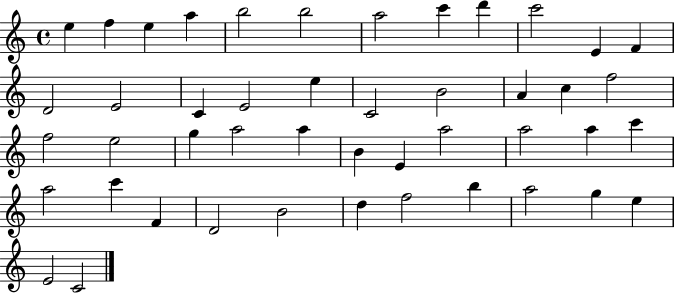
{
  \clef treble
  \time 4/4
  \defaultTimeSignature
  \key c \major
  e''4 f''4 e''4 a''4 | b''2 b''2 | a''2 c'''4 d'''4 | c'''2 e'4 f'4 | \break d'2 e'2 | c'4 e'2 e''4 | c'2 b'2 | a'4 c''4 f''2 | \break f''2 e''2 | g''4 a''2 a''4 | b'4 e'4 a''2 | a''2 a''4 c'''4 | \break a''2 c'''4 f'4 | d'2 b'2 | d''4 f''2 b''4 | a''2 g''4 e''4 | \break e'2 c'2 | \bar "|."
}